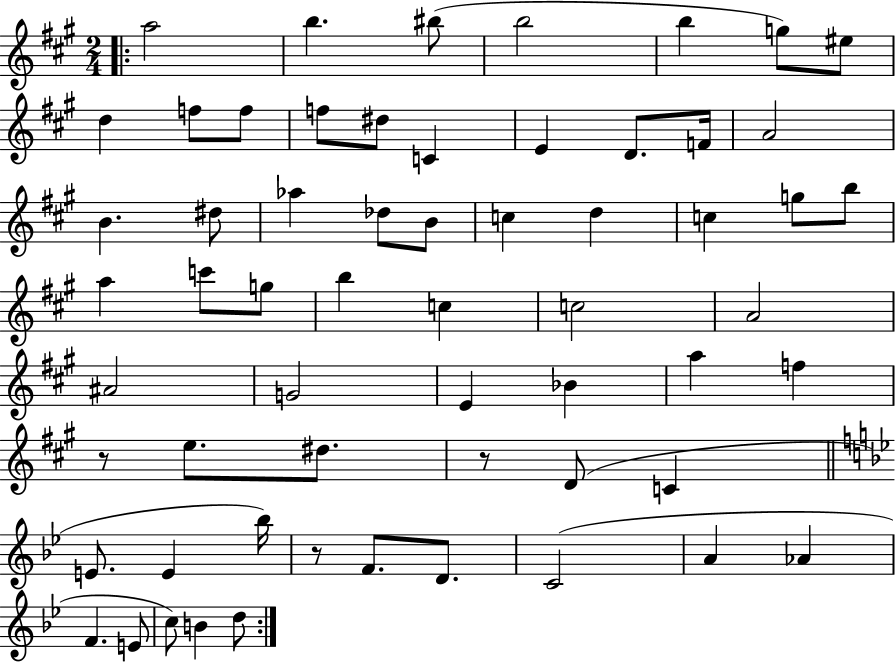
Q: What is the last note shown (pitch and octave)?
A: D5